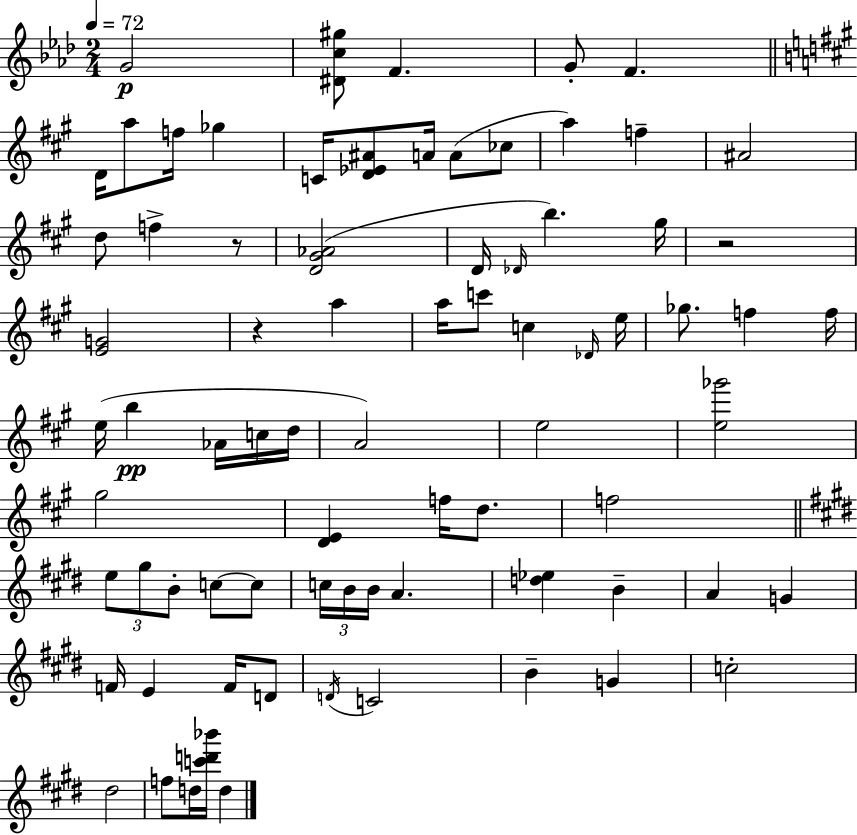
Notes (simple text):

G4/h [D#4,C5,G#5]/e F4/q. G4/e F4/q. D4/s A5/e F5/s Gb5/q C4/s [D4,Eb4,A#4]/e A4/s A4/e Cb5/e A5/q F5/q A#4/h D5/e F5/q R/e [D4,G#4,Ab4]/h D4/s {Db4/s} B5/q. G#5/s R/h [E4,G4]/h R/q A5/q A5/s C6/e C5/q {Db4/s} E5/s Gb5/e. F5/q F5/s E5/s B5/q Ab4/s C5/s D5/s A4/h E5/h [E5,Gb6]/h G#5/h [D4,E4]/q F5/s D5/e. F5/h 3(E5/e G#5/e B4/e) C5/e C5/e 3(C5/s B4/s B4/s) A4/q. [D5,Eb5]/q B4/q A4/q G4/q F4/s E4/q F4/s D4/e {D4/s} C4/h B4/q G4/q C5/h D#5/h F5/e D5/s [C6,D6,Bb6]/s D5/q